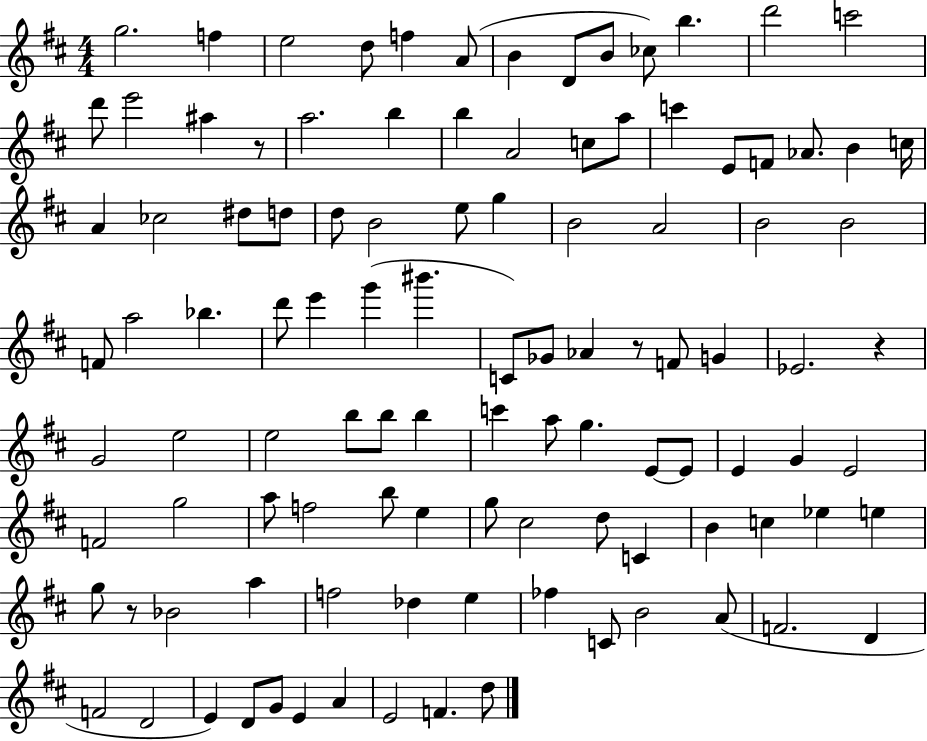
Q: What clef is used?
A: treble